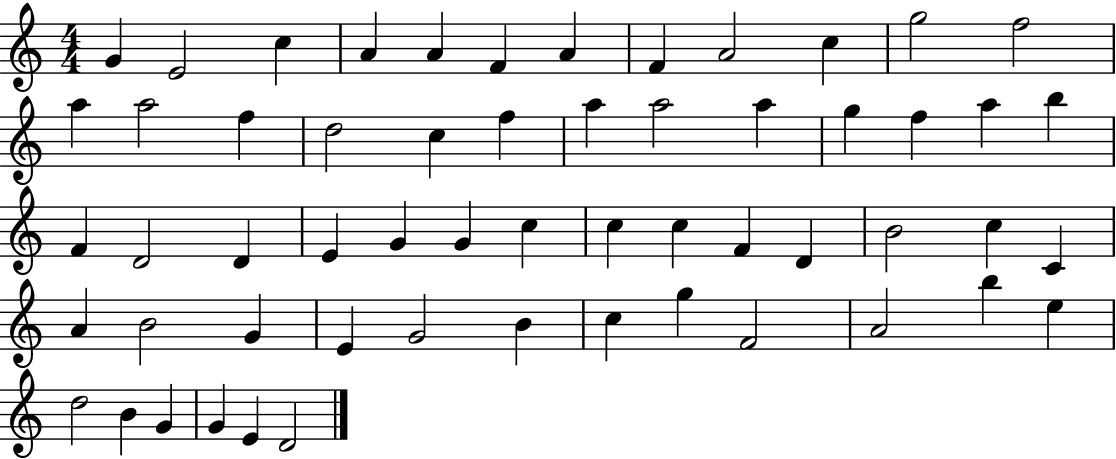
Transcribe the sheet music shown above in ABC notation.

X:1
T:
M:4/4
L:1/8
K:C
G2 E4 c2 | A2 A2 F2 A2 | F2 A4 c2 | g4 f4 |
a2 a4 f2 | d4 c2 f2 | a2 a4 a2 | g2 f2 a2 b2 |
F2 D4 D2 | E2 G2 G2 c2 | c2 c2 F2 D2 | B4 c2 C2 |
A2 B4 G2 | E2 G4 B2 | c2 g2 F4 | A4 b2 e2 |
d4 B2 G2 | G2 E2 D4 |]